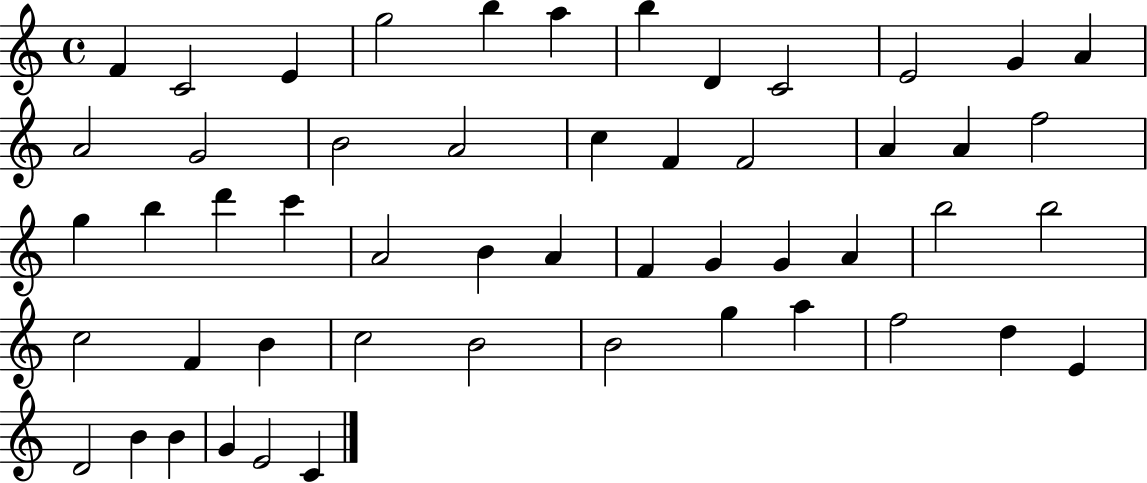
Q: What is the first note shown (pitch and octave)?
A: F4